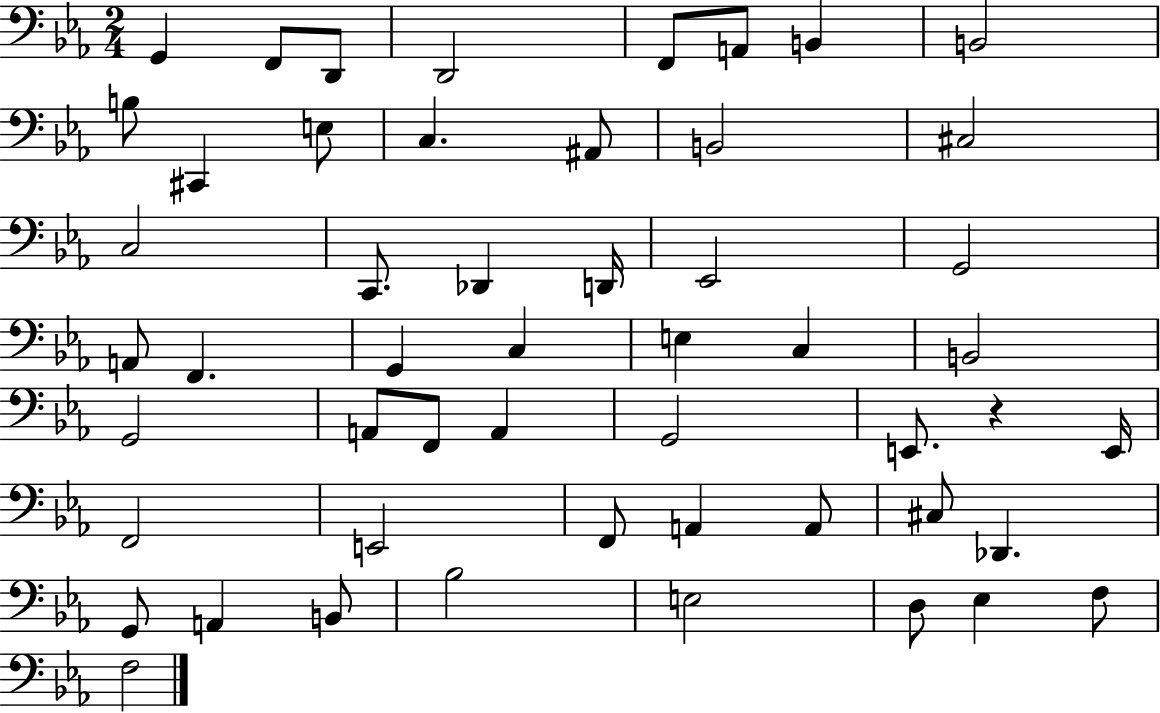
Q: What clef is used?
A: bass